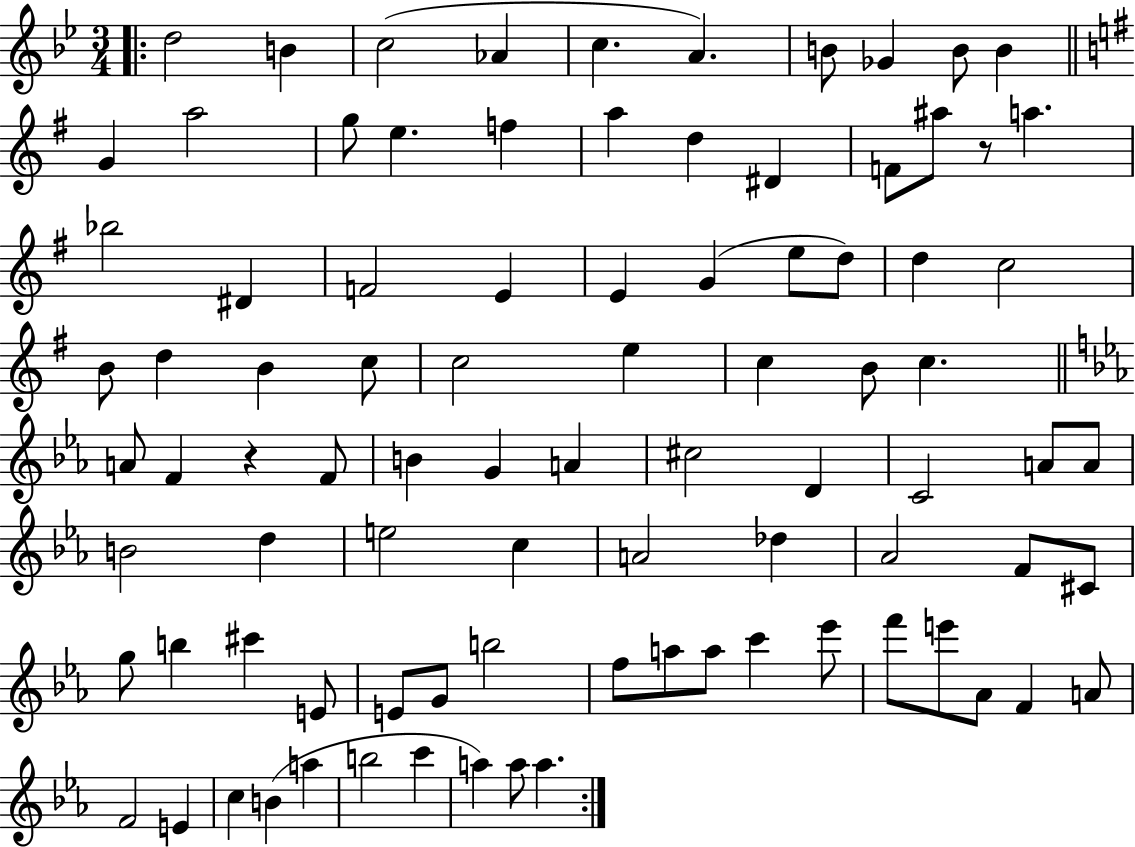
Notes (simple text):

D5/h B4/q C5/h Ab4/q C5/q. A4/q. B4/e Gb4/q B4/e B4/q G4/q A5/h G5/e E5/q. F5/q A5/q D5/q D#4/q F4/e A#5/e R/e A5/q. Bb5/h D#4/q F4/h E4/q E4/q G4/q E5/e D5/e D5/q C5/h B4/e D5/q B4/q C5/e C5/h E5/q C5/q B4/e C5/q. A4/e F4/q R/q F4/e B4/q G4/q A4/q C#5/h D4/q C4/h A4/e A4/e B4/h D5/q E5/h C5/q A4/h Db5/q Ab4/h F4/e C#4/e G5/e B5/q C#6/q E4/e E4/e G4/e B5/h F5/e A5/e A5/e C6/q Eb6/e F6/e E6/e Ab4/e F4/q A4/e F4/h E4/q C5/q B4/q A5/q B5/h C6/q A5/q A5/e A5/q.